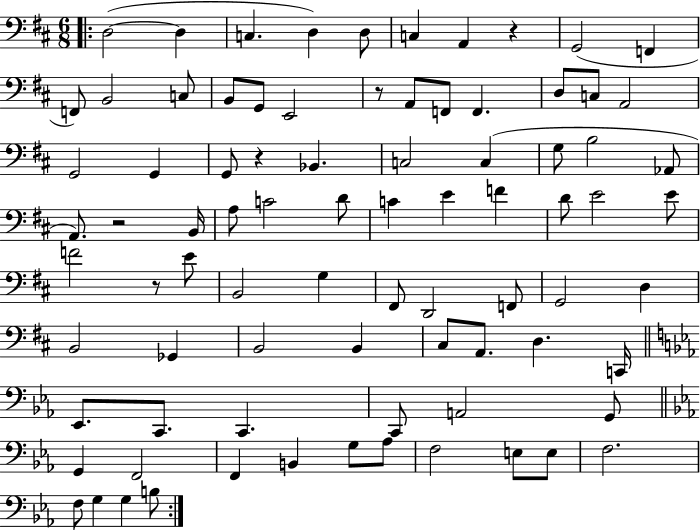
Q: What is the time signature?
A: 6/8